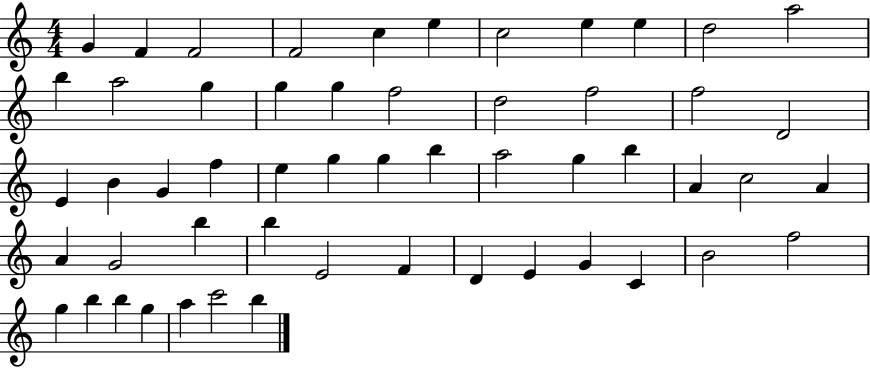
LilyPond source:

{
  \clef treble
  \numericTimeSignature
  \time 4/4
  \key c \major
  g'4 f'4 f'2 | f'2 c''4 e''4 | c''2 e''4 e''4 | d''2 a''2 | \break b''4 a''2 g''4 | g''4 g''4 f''2 | d''2 f''2 | f''2 d'2 | \break e'4 b'4 g'4 f''4 | e''4 g''4 g''4 b''4 | a''2 g''4 b''4 | a'4 c''2 a'4 | \break a'4 g'2 b''4 | b''4 e'2 f'4 | d'4 e'4 g'4 c'4 | b'2 f''2 | \break g''4 b''4 b''4 g''4 | a''4 c'''2 b''4 | \bar "|."
}